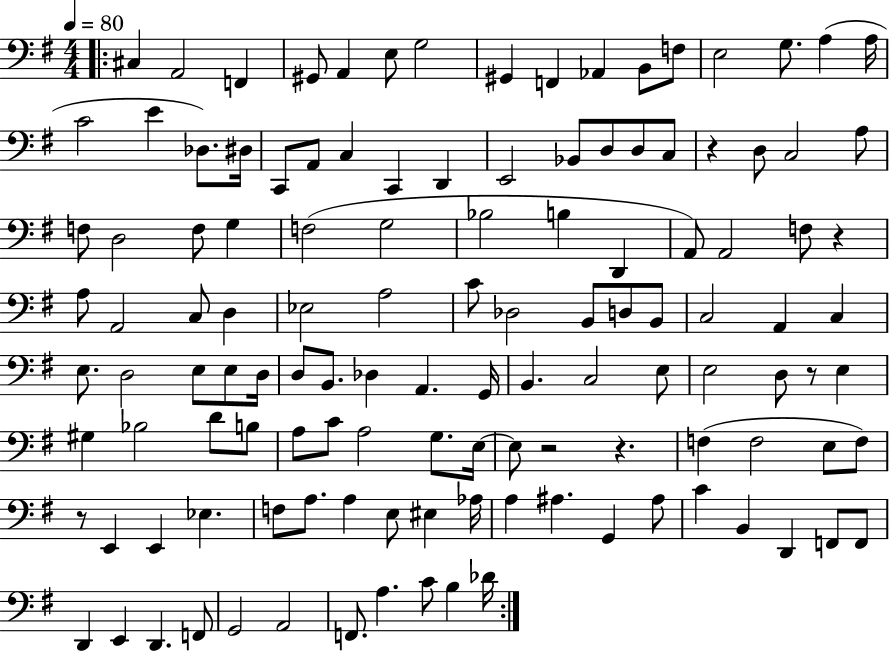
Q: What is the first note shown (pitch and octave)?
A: C#3